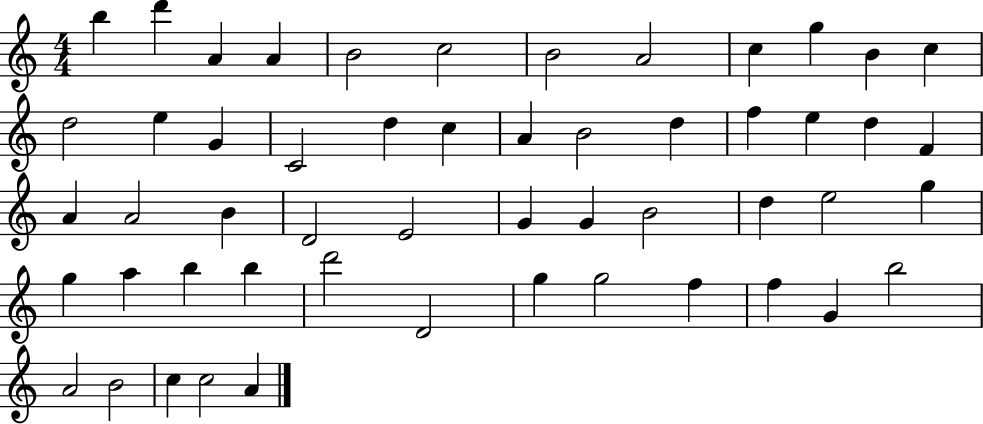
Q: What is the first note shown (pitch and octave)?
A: B5